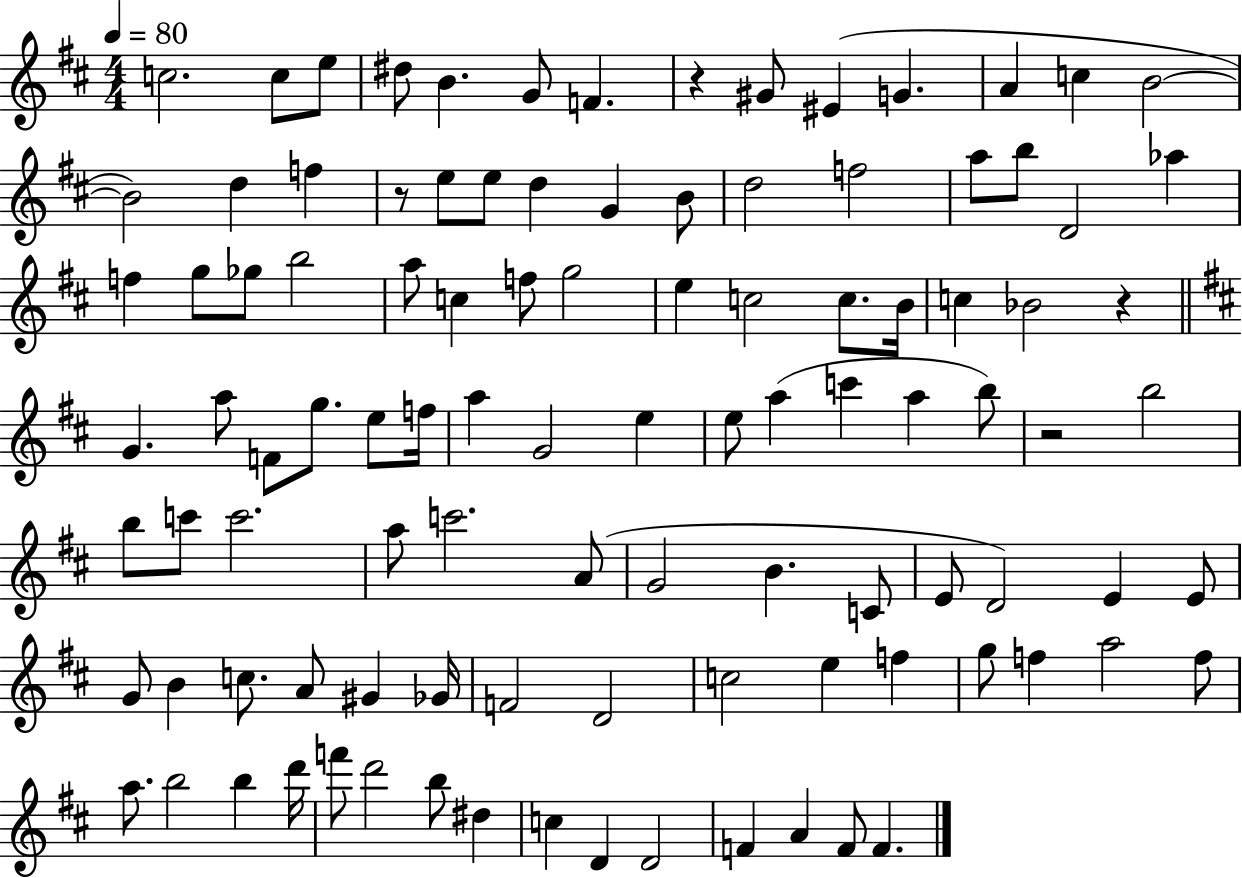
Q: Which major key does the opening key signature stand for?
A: D major